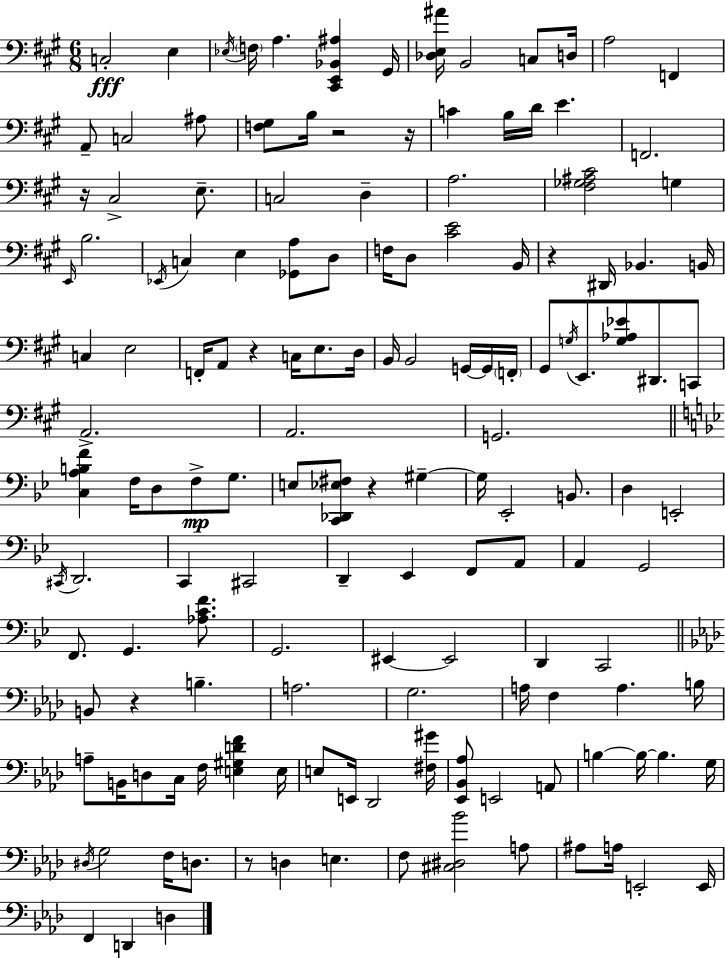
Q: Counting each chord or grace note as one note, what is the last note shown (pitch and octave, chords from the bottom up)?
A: D3